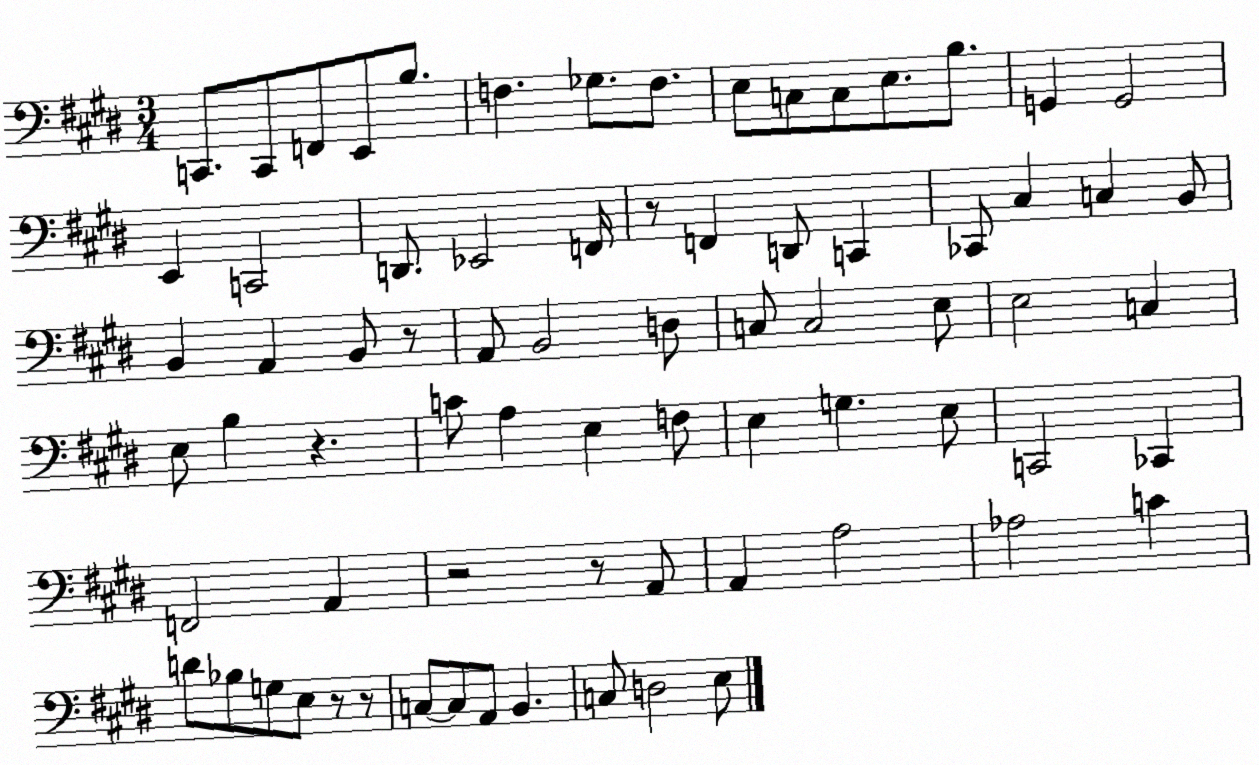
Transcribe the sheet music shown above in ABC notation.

X:1
T:
M:3/4
L:1/8
K:E clef=bass
=C,,3/2 =C,, =F,, E,, B,3/2 | =F,3 _G,3/2 =F,3/2 | E, =C, =C, E,3/2 B,3/2 | =G,,2 =G,,4 |
E,,2 =C,,4 | =D,,3/2 _E,,4 =F,,/2 | z =F,,2 =D,, =C,,2 | _C,, ^C,2 =C,2 B,, |
B,,2 A,,2 B,, z | A,, B,,4 =D, | =C, =C,4 E, | E,4 =C,2 |
E, B,2 z3 | =C A,2 E,2 =F, | E,2 =G,3 E, | =C,,4 _C,,2 |
=F,,4 A,,2 | z4 z A,, | A,,2 A,4 | _A,4 =C2 |
=D _B, =G, E, z z | =C,- =C, A,, B,,3 | =C, =D,4 E, |]